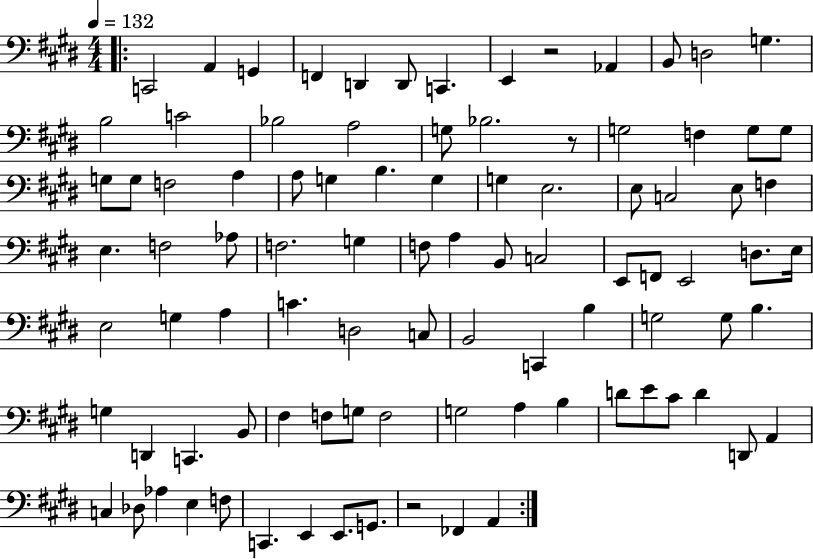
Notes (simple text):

C2/h A2/q G2/q F2/q D2/q D2/e C2/q. E2/q R/h Ab2/q B2/e D3/h G3/q. B3/h C4/h Bb3/h A3/h G3/e Bb3/h. R/e G3/h F3/q G3/e G3/e G3/e G3/e F3/h A3/q A3/e G3/q B3/q. G3/q G3/q E3/h. E3/e C3/h E3/e F3/q E3/q. F3/h Ab3/e F3/h. G3/q F3/e A3/q B2/e C3/h E2/e F2/e E2/h D3/e. E3/s E3/h G3/q A3/q C4/q. D3/h C3/e B2/h C2/q B3/q G3/h G3/e B3/q. G3/q D2/q C2/q. B2/e F#3/q F3/e G3/e F3/h G3/h A3/q B3/q D4/e E4/e C#4/e D4/q D2/e A2/q C3/q Db3/e Ab3/q E3/q F3/e C2/q. E2/q E2/e. G2/e. R/h Fb2/q A2/q